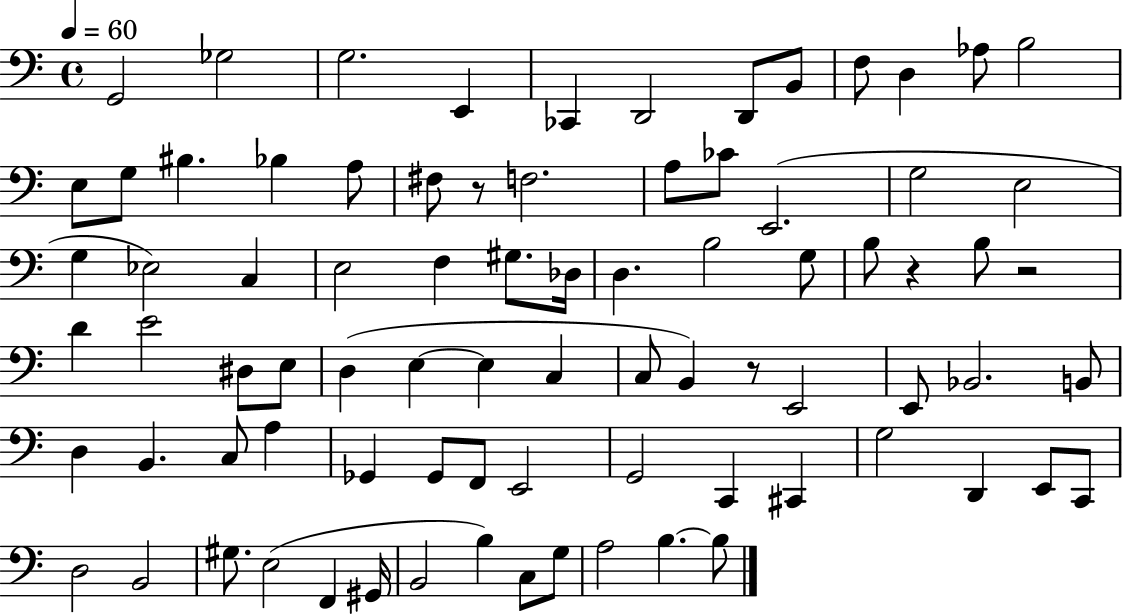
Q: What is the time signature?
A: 4/4